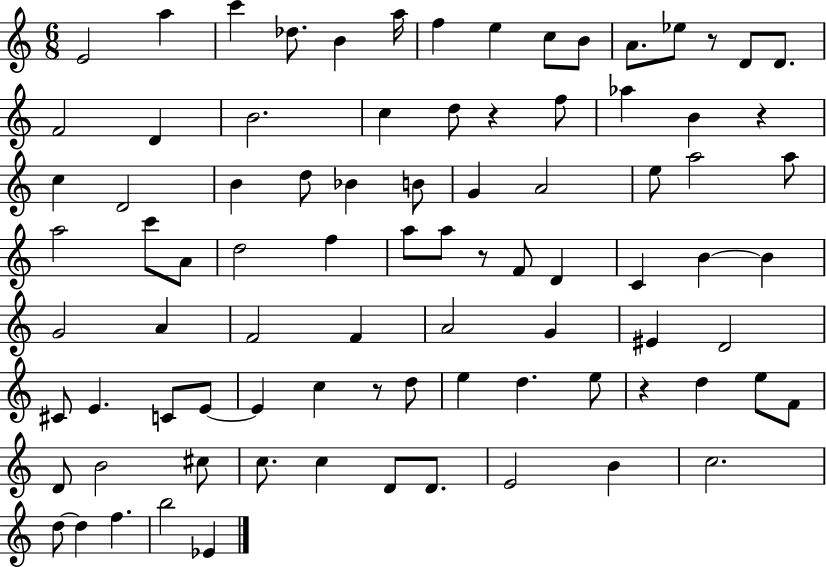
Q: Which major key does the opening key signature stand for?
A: C major